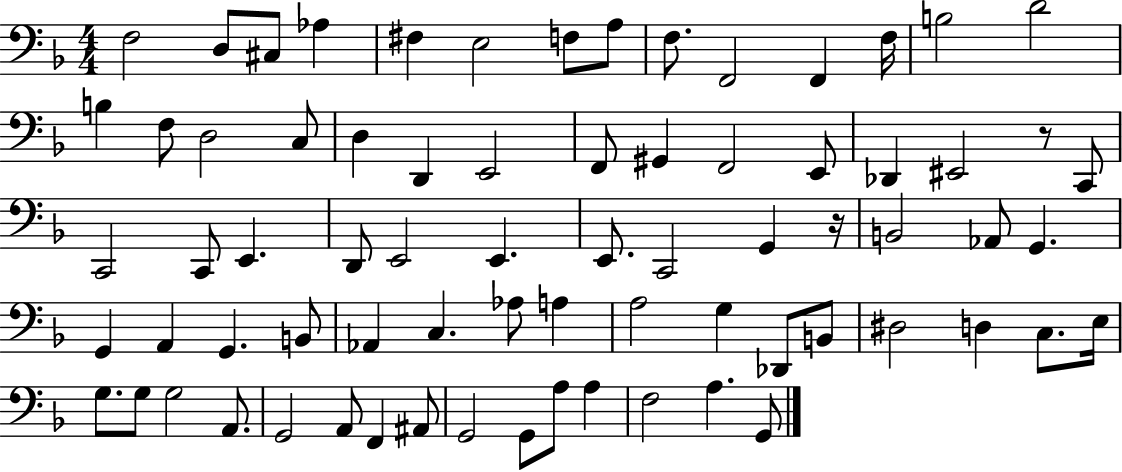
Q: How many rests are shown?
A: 2